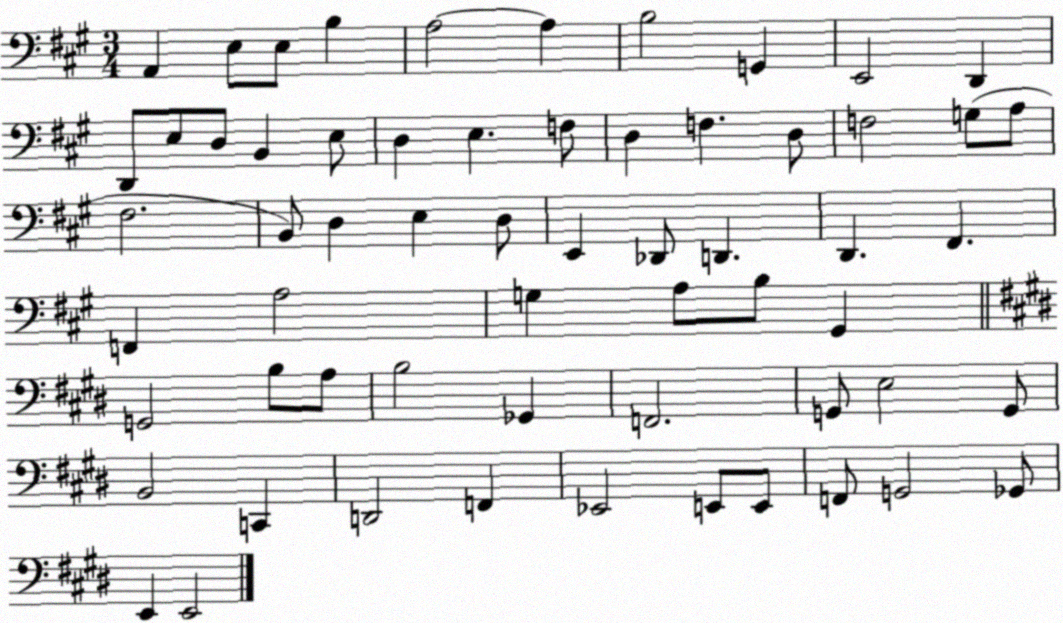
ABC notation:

X:1
T:
M:3/4
L:1/8
K:A clef=bass
A,,2 E, E, B,2 | A,4- A,2 | B,4 =G,,2 | E,,4 D,,2 |
D,, E, D, B,,2 E, | D,2 E,3 =F, | D,2 =F,3 D, | =F,4 (=G, A, |
F,6 | B,,) D,2 E,2 D, | E,,2 _D,, =D,,3 | D,,3 F,,3 |
=F,,2 A,4 | =G,2 A, B, ^G,,2 ||
K:E clef=bass
=G,,4 B, A, | B,4 _G,,2 | =F,,6 | =G,, E,4 =G,, |
B,,4 =C,,2 | =D,,4 =F,,2 | _E,,4 =E,, =E,, | =F,, =G,,4 _G,, |
E,,2 E,,4 |]